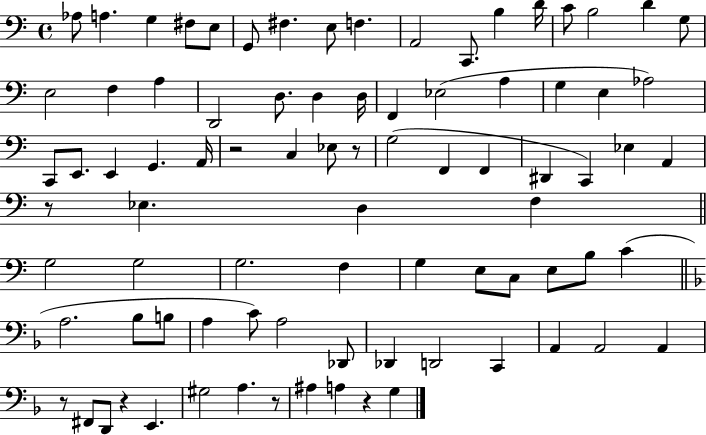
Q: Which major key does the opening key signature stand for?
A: C major